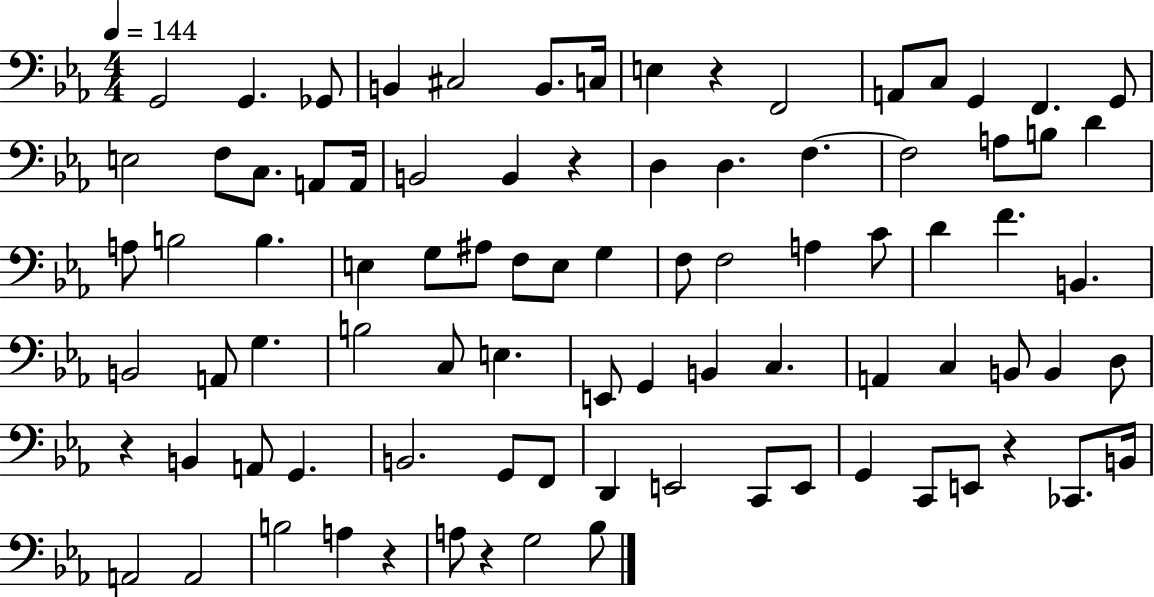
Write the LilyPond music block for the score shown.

{
  \clef bass
  \numericTimeSignature
  \time 4/4
  \key ees \major
  \tempo 4 = 144
  g,2 g,4. ges,8 | b,4 cis2 b,8. c16 | e4 r4 f,2 | a,8 c8 g,4 f,4. g,8 | \break e2 f8 c8. a,8 a,16 | b,2 b,4 r4 | d4 d4. f4.~ | f2 a8 b8 d'4 | \break a8 b2 b4. | e4 g8 ais8 f8 e8 g4 | f8 f2 a4 c'8 | d'4 f'4. b,4. | \break b,2 a,8 g4. | b2 c8 e4. | e,8 g,4 b,4 c4. | a,4 c4 b,8 b,4 d8 | \break r4 b,4 a,8 g,4. | b,2. g,8 f,8 | d,4 e,2 c,8 e,8 | g,4 c,8 e,8 r4 ces,8. b,16 | \break a,2 a,2 | b2 a4 r4 | a8 r4 g2 bes8 | \bar "|."
}